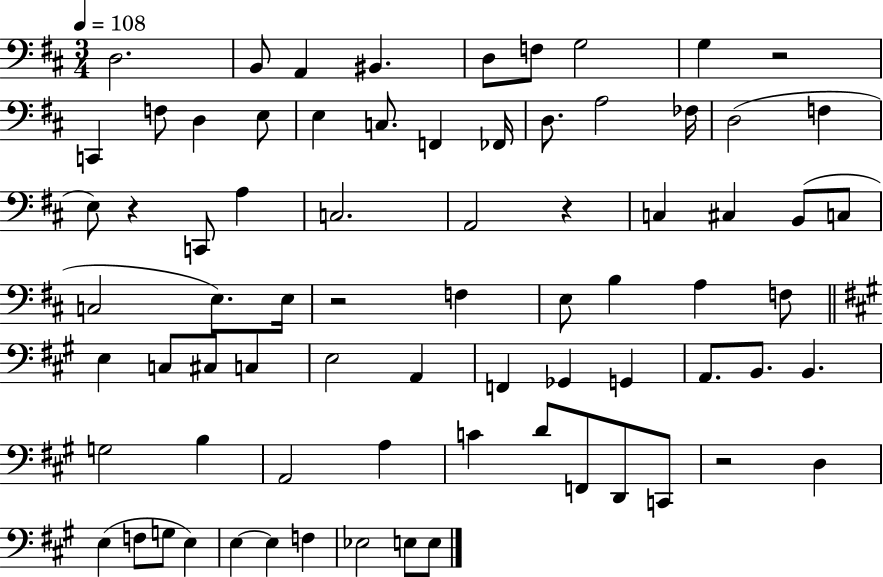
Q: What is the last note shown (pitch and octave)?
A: E3